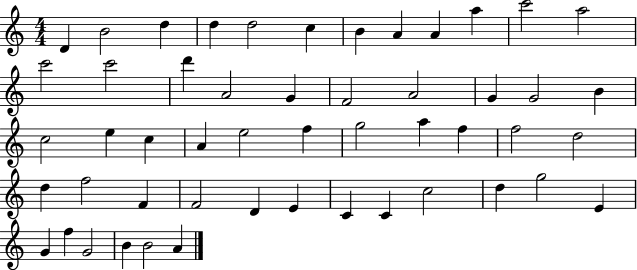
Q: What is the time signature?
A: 4/4